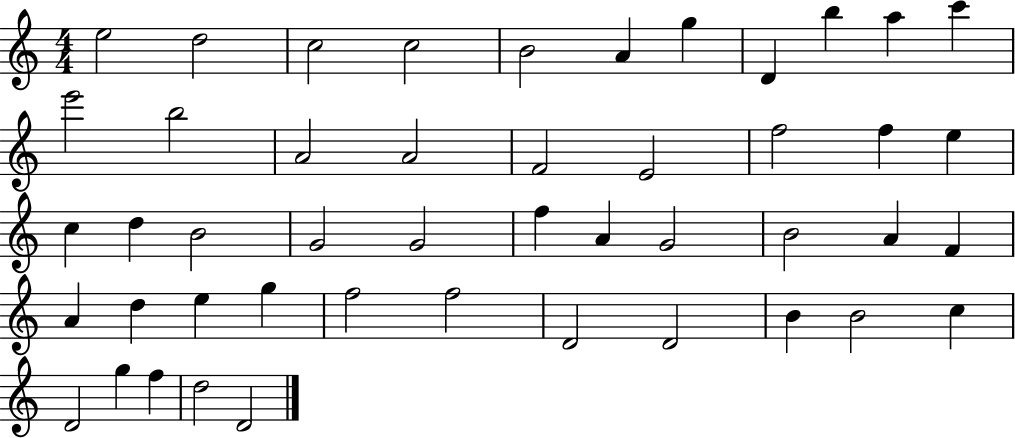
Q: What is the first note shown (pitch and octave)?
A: E5